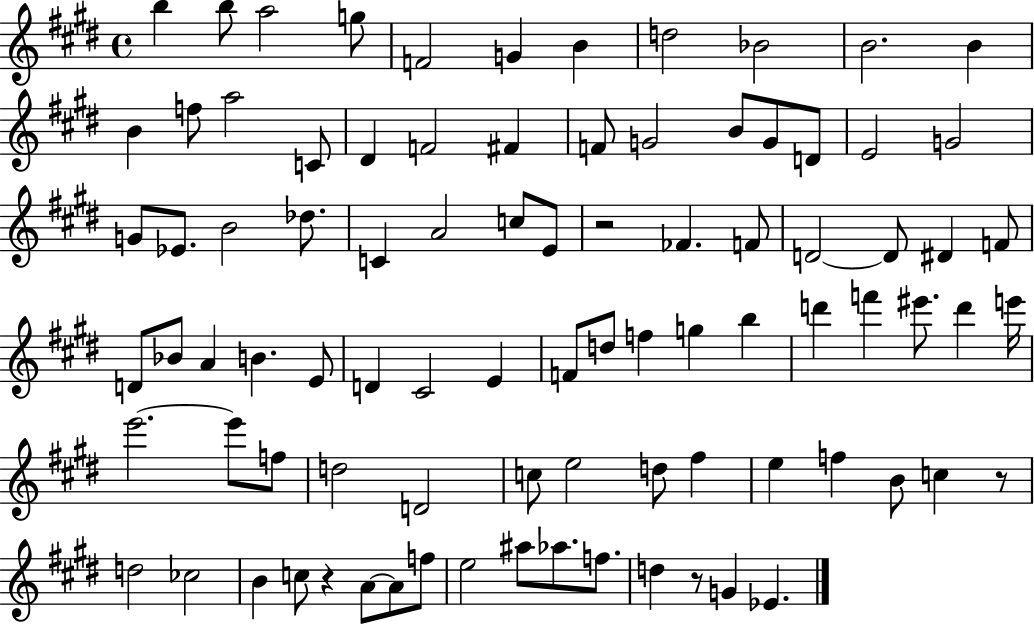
B5/q B5/e A5/h G5/e F4/h G4/q B4/q D5/h Bb4/h B4/h. B4/q B4/q F5/e A5/h C4/e D#4/q F4/h F#4/q F4/e G4/h B4/e G4/e D4/e E4/h G4/h G4/e Eb4/e. B4/h Db5/e. C4/q A4/h C5/e E4/e R/h Fb4/q. F4/e D4/h D4/e D#4/q F4/e D4/e Bb4/e A4/q B4/q. E4/e D4/q C#4/h E4/q F4/e D5/e F5/q G5/q B5/q D6/q F6/q E#6/e. D6/q E6/s E6/h. E6/e F5/e D5/h D4/h C5/e E5/h D5/e F#5/q E5/q F5/q B4/e C5/q R/e D5/h Cb5/h B4/q C5/e R/q A4/e A4/e F5/e E5/h A#5/e Ab5/e. F5/e. D5/q R/e G4/q Eb4/q.